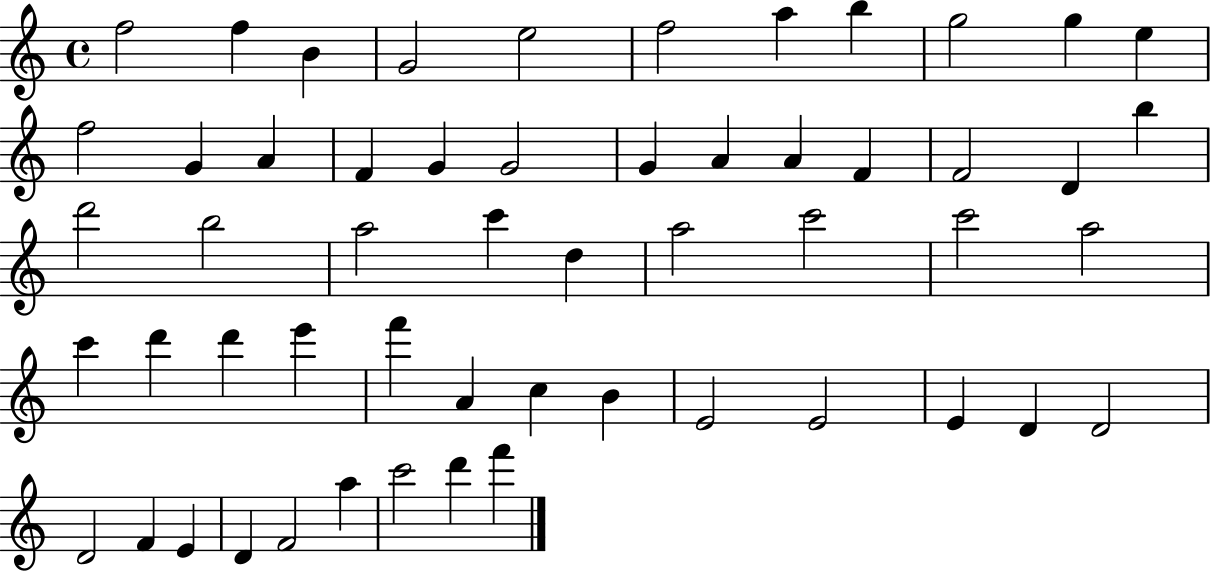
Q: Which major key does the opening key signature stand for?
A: C major